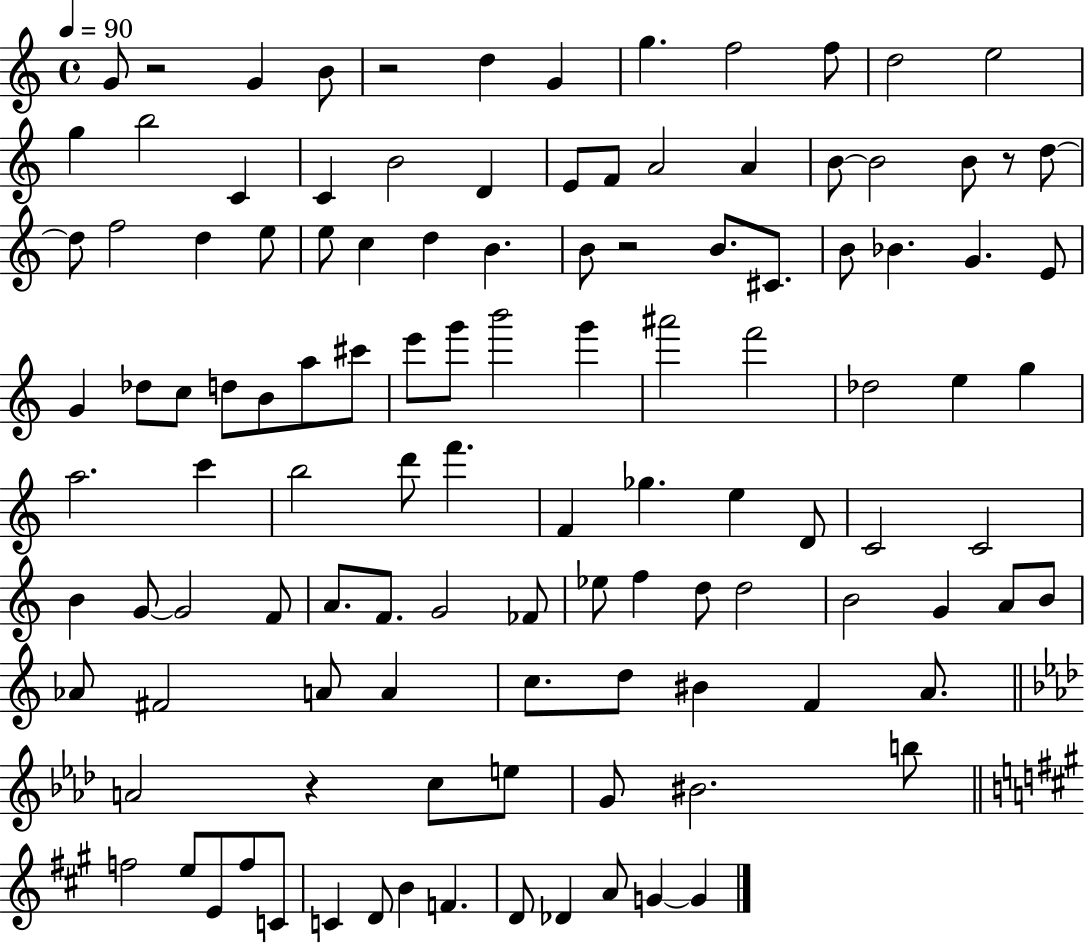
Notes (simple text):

G4/e R/h G4/q B4/e R/h D5/q G4/q G5/q. F5/h F5/e D5/h E5/h G5/q B5/h C4/q C4/q B4/h D4/q E4/e F4/e A4/h A4/q B4/e B4/h B4/e R/e D5/e D5/e F5/h D5/q E5/e E5/e C5/q D5/q B4/q. B4/e R/h B4/e. C#4/e. B4/e Bb4/q. G4/q. E4/e G4/q Db5/e C5/e D5/e B4/e A5/e C#6/e E6/e G6/e B6/h G6/q A#6/h F6/h Db5/h E5/q G5/q A5/h. C6/q B5/h D6/e F6/q. F4/q Gb5/q. E5/q D4/e C4/h C4/h B4/q G4/e G4/h F4/e A4/e. F4/e. G4/h Fb4/e Eb5/e F5/q D5/e D5/h B4/h G4/q A4/e B4/e Ab4/e F#4/h A4/e A4/q C5/e. D5/e B#4/q F4/q A4/e. A4/h R/q C5/e E5/e G4/e B#4/h. B5/e F5/h E5/e E4/e F5/e C4/e C4/q D4/e B4/q F4/q. D4/e Db4/q A4/e G4/q G4/q